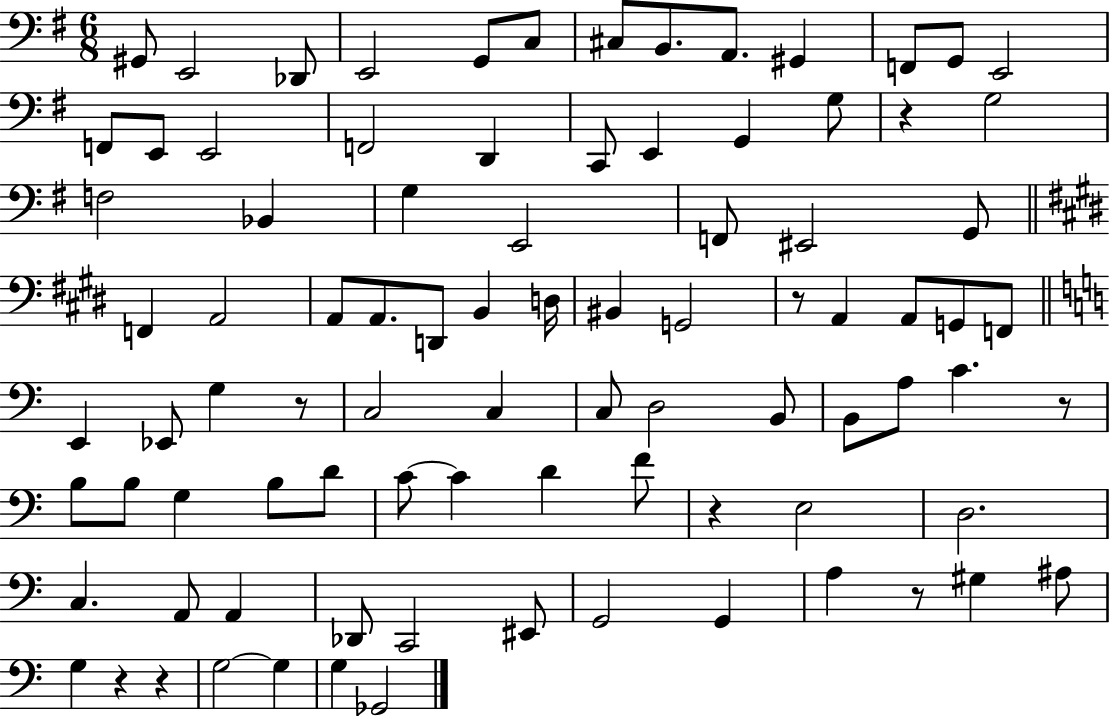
X:1
T:
M:6/8
L:1/8
K:G clef=bass
^G,, E,,4 _D,, | E,,4 G,, C, | ^C, B,,3/2 A,,3/2 ^G,,2 | =F,, G,, E,,4 |
=F,, E,, E,,4 | =F,,4 D,,2 | C,, E,,2 G,,2 G, | z2 G,4 |
=F,4 _B,,2 | G,2 E,,4 | =F,, ^E,,4 G,, ||
K:E clef=bass
=F,,2 A,,4 | A,, A,,3/2 =D,, B,,2 =D,/2 | ^B,,2 =G,,4 | z A,,2 A,, =G,, =F,, ||
K:Am clef=bass
E,,2 _E,, G,2 z | C,4 C,2 | C, D,4 B,, | B,, A, C3 z |
B, B, G,2 B, D | C- C2 D2 F | z2 E,4 | D,6 |
C,3 A,, A,,2 | _D,, C,,4 ^E,, | G,,4 G,,2 | A,2 z ^G,2 ^A, |
G,2 z2 z2 | G,4- G,2 | G,2 _G,,4 |]